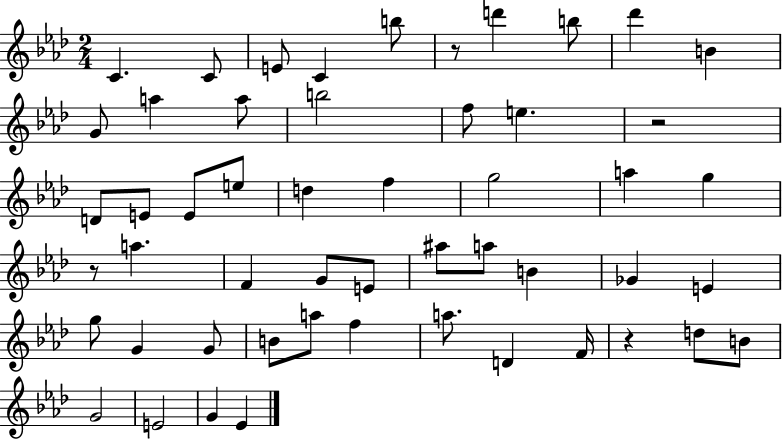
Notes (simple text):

C4/q. C4/e E4/e C4/q B5/e R/e D6/q B5/e Db6/q B4/q G4/e A5/q A5/e B5/h F5/e E5/q. R/h D4/e E4/e E4/e E5/e D5/q F5/q G5/h A5/q G5/q R/e A5/q. F4/q G4/e E4/e A#5/e A5/e B4/q Gb4/q E4/q G5/e G4/q G4/e B4/e A5/e F5/q A5/e. D4/q F4/s R/q D5/e B4/e G4/h E4/h G4/q Eb4/q